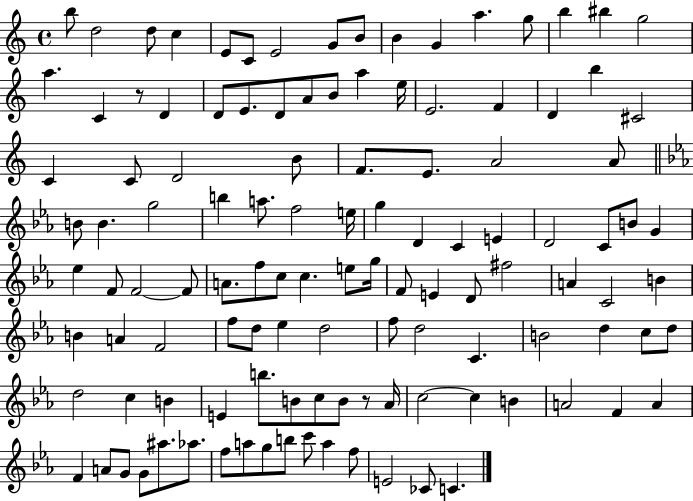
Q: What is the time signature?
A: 4/4